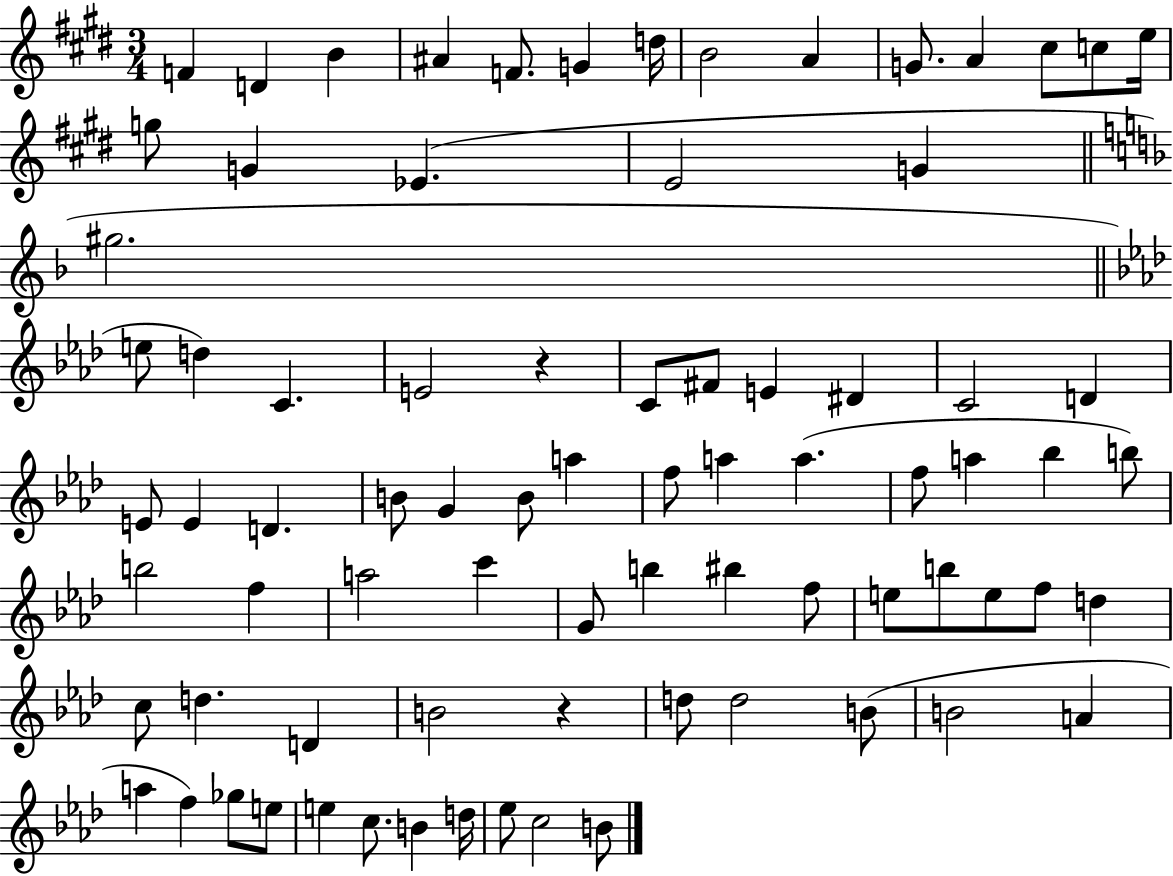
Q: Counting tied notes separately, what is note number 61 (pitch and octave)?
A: B4